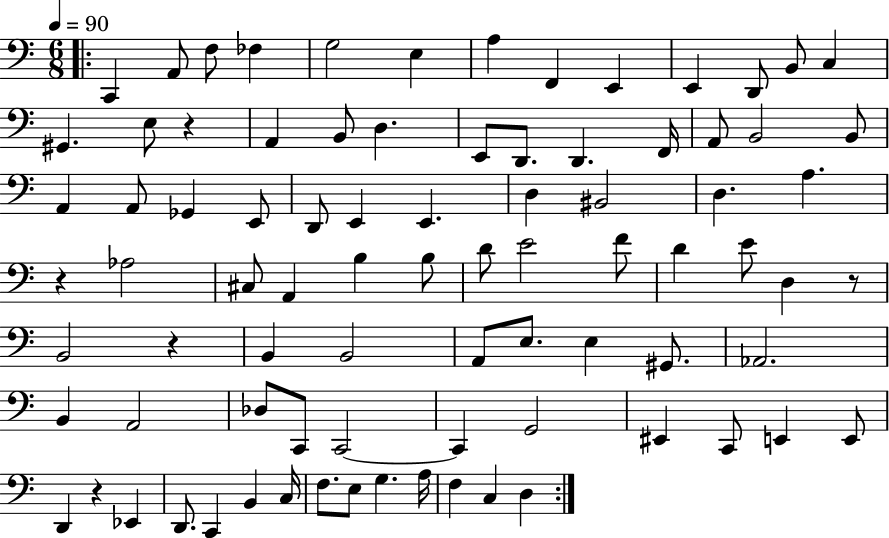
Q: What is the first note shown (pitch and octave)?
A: C2